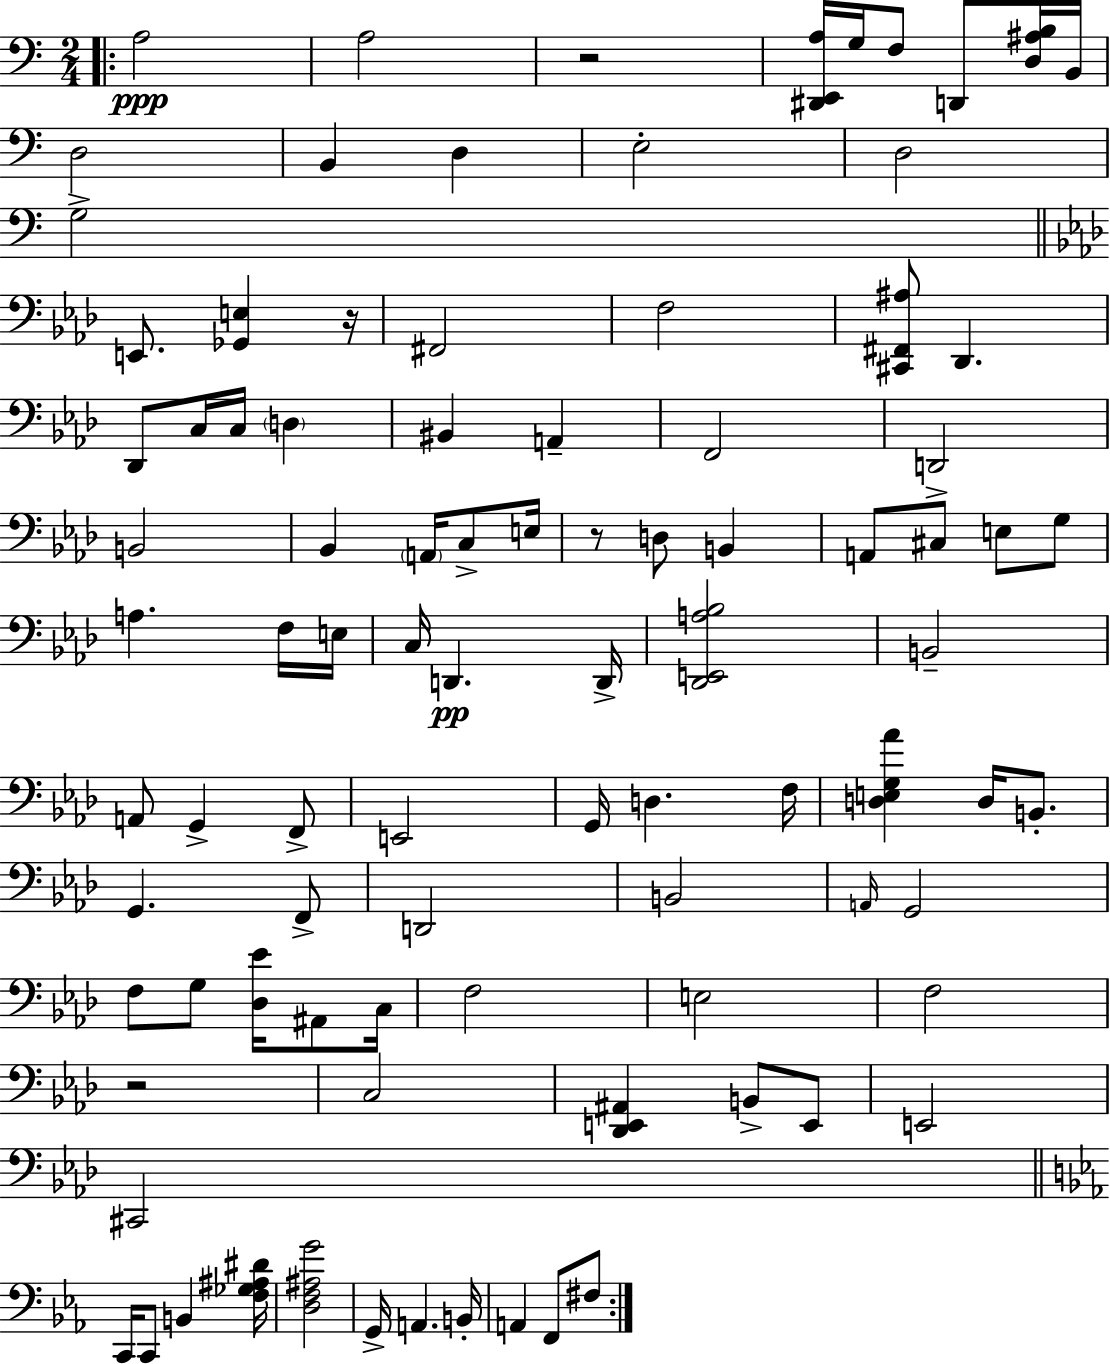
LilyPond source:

{
  \clef bass
  \numericTimeSignature
  \time 2/4
  \key a \minor
  \repeat volta 2 { \bar ".|:" a2\ppp | a2 | r2 | <dis, e, a>16 g16 f8 d,8 <d ais b>16 b,16 | \break d2 | b,4 d4 | e2-. | d2 | \break g2-> | \bar "||" \break \key f \minor e,8. <ges, e>4 r16 | fis,2 | f2 | <cis, fis, ais>8 des,4. | \break des,8 c16 c16 \parenthesize d4 | bis,4 a,4-- | f,2 | d,2-> | \break b,2 | bes,4 \parenthesize a,16 c8-> e16 | r8 d8 b,4 | a,8 cis8 e8 g8 | \break a4. f16 e16 | c16 d,4.\pp d,16-> | <des, e, a bes>2 | b,2-- | \break a,8 g,4-> f,8-> | e,2 | g,16 d4. f16 | <d e g aes'>4 d16 b,8.-. | \break g,4. f,8-> | d,2 | b,2 | \grace { a,16 } g,2 | \break f8 g8 <des ees'>16 ais,8 c16 | f2 | e2 | f2 | \break r2 | c2 | <des, e, ais,>4 b,8-> e,8 | e,2 | \break cis,2 | \bar "||" \break \key c \minor c,16 c,8 b,4 <f ges ais dis'>16 | <d f ais g'>2 | g,16-> a,4. b,16-. | a,4 f,8 fis8 | \break }
}